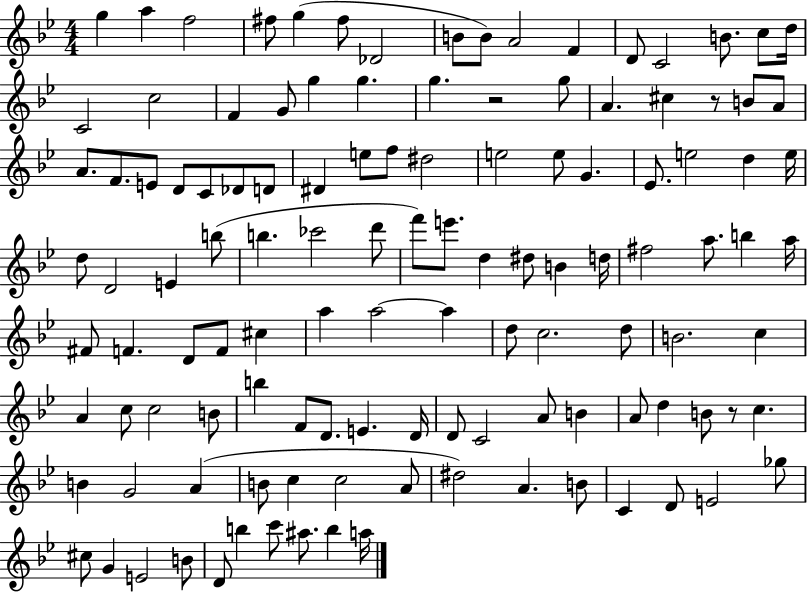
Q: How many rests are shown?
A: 3